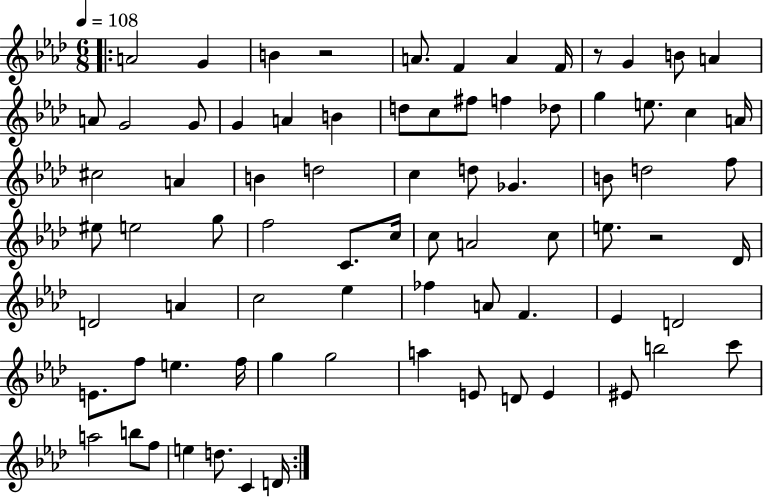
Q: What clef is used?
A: treble